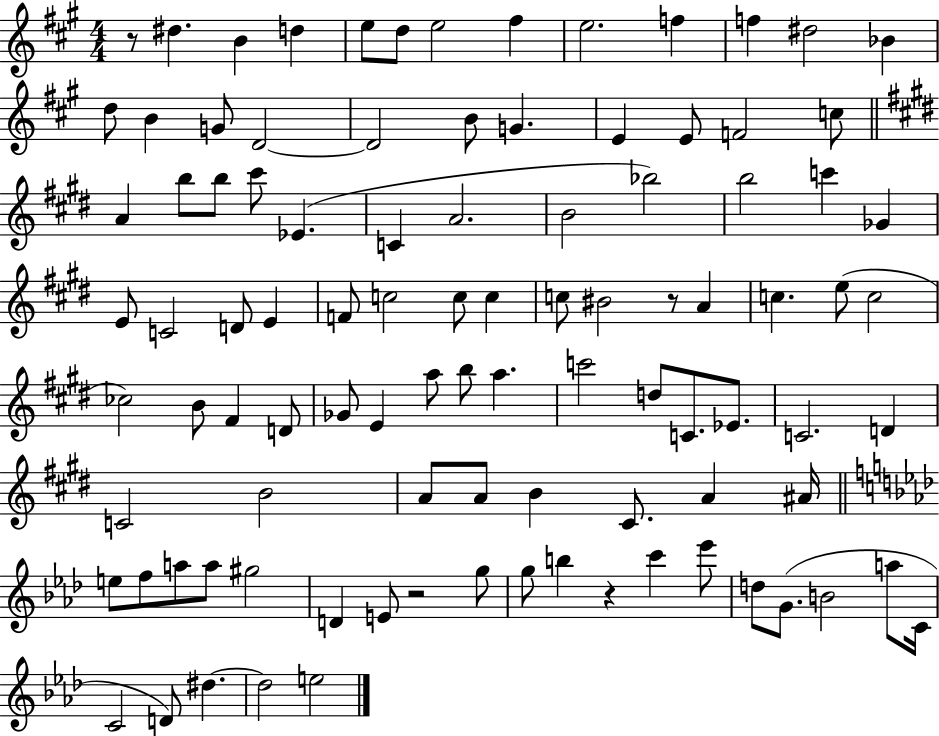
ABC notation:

X:1
T:
M:4/4
L:1/8
K:A
z ^d3 B2 =d2 | e d e4 f2 | e6 =f2 | =f2 ^d4 _B2 |
d B2 =G D4- | D4 B =G3 | E2 E =F4 =c ||
K:E
A2 b b c' (_E3 | =C2 A6 | B4 _b4) | b4 =c'2 _G2 |
E =C4 =D E2 | =F =c4 =c =c2 | =c ^B4 z A2 | =c3 (e =c4 |
_c4) B F2 =D | _G E2 a b a3 | =c'4 =d =C3/2 _E3/2 | =C6 =D2 |
=C4 B4 | A A B2 C3/2 A2 ^A/2 ||
K:Ab
=e f =a =a ^g4 | =D2 =E z4 g | g =b2 z2 c'2 e' | =d (G3/2 =B4 =a C/2 |
C4 =D) ^d3- | ^d4 =e4 |]